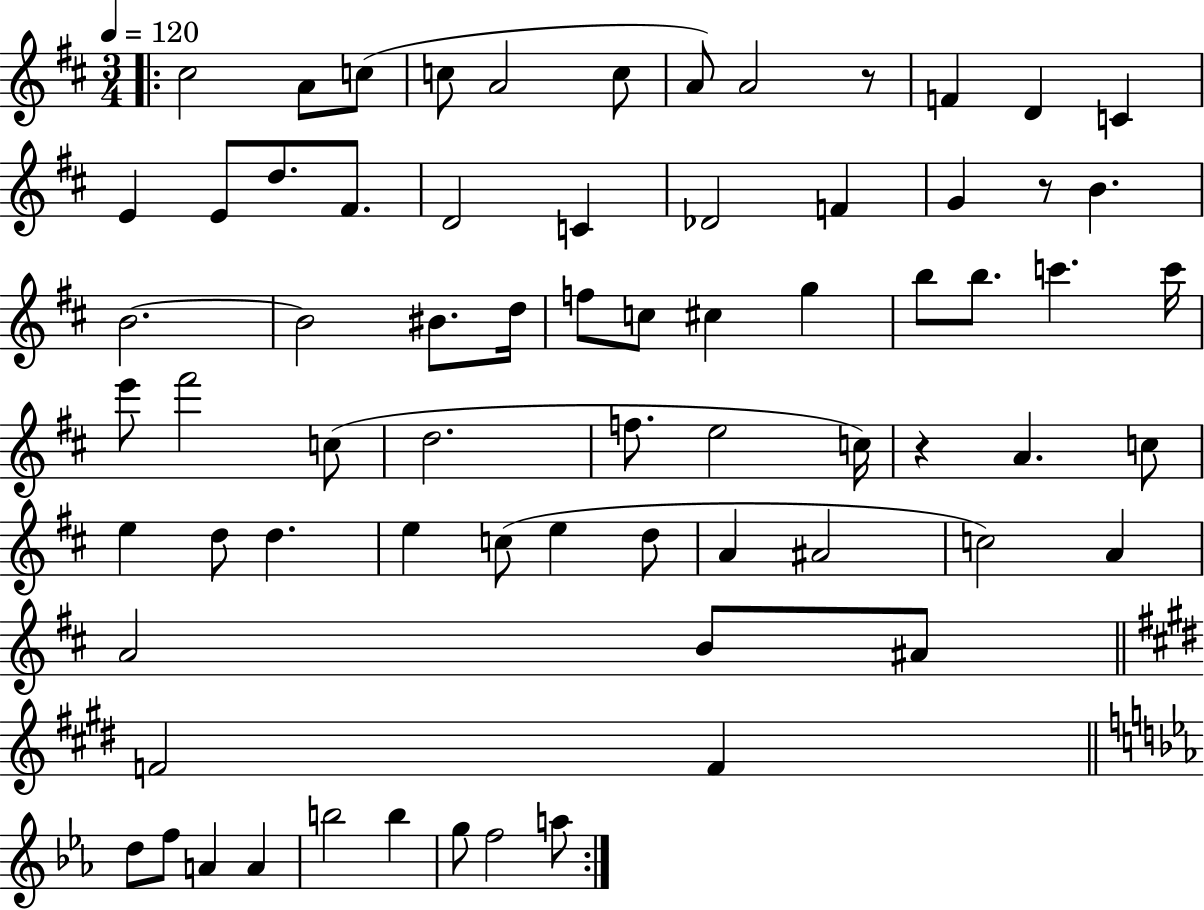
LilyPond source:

{
  \clef treble
  \numericTimeSignature
  \time 3/4
  \key d \major
  \tempo 4 = 120
  \repeat volta 2 { \bar ".|:" cis''2 a'8 c''8( | c''8 a'2 c''8 | a'8) a'2 r8 | f'4 d'4 c'4 | \break e'4 e'8 d''8. fis'8. | d'2 c'4 | des'2 f'4 | g'4 r8 b'4. | \break b'2.~ | b'2 bis'8. d''16 | f''8 c''8 cis''4 g''4 | b''8 b''8. c'''4. c'''16 | \break e'''8 fis'''2 c''8( | d''2. | f''8. e''2 c''16) | r4 a'4. c''8 | \break e''4 d''8 d''4. | e''4 c''8( e''4 d''8 | a'4 ais'2 | c''2) a'4 | \break a'2 b'8 ais'8 | \bar "||" \break \key e \major f'2 f'4 | \bar "||" \break \key c \minor d''8 f''8 a'4 a'4 | b''2 b''4 | g''8 f''2 a''8 | }
}